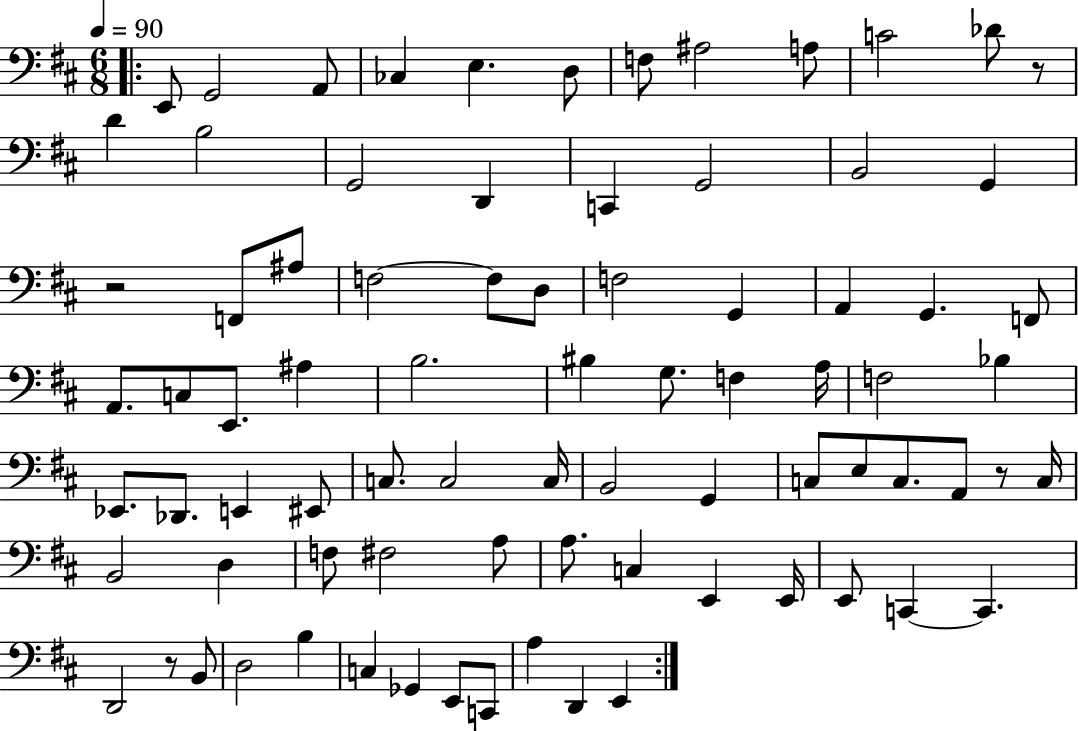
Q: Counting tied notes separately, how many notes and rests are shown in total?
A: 81